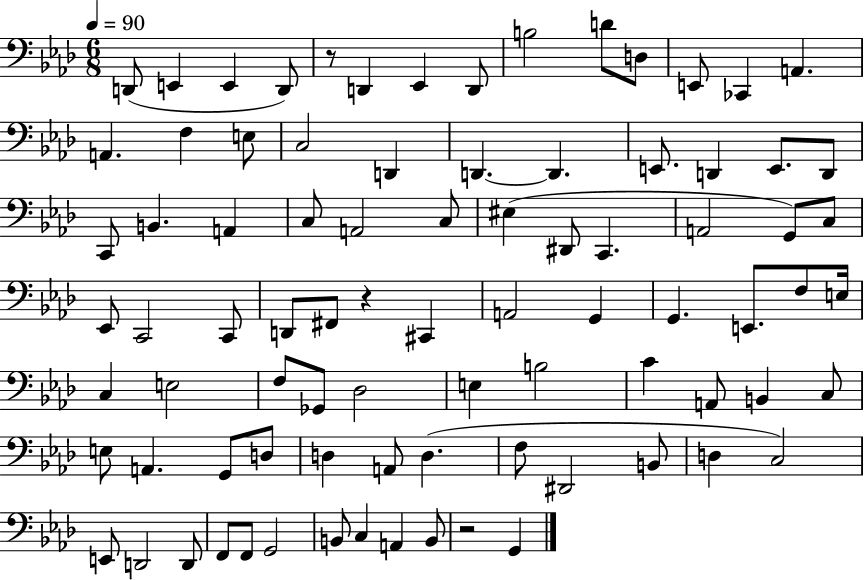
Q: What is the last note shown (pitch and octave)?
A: G2